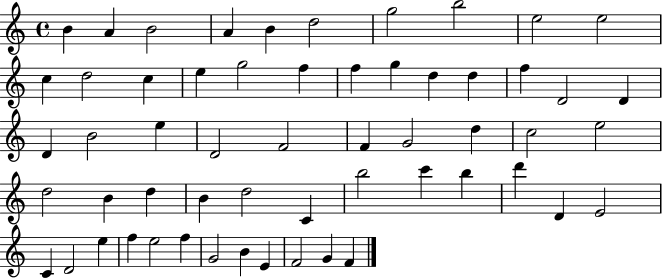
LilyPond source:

{
  \clef treble
  \time 4/4
  \defaultTimeSignature
  \key c \major
  b'4 a'4 b'2 | a'4 b'4 d''2 | g''2 b''2 | e''2 e''2 | \break c''4 d''2 c''4 | e''4 g''2 f''4 | f''4 g''4 d''4 d''4 | f''4 d'2 d'4 | \break d'4 b'2 e''4 | d'2 f'2 | f'4 g'2 d''4 | c''2 e''2 | \break d''2 b'4 d''4 | b'4 d''2 c'4 | b''2 c'''4 b''4 | d'''4 d'4 e'2 | \break c'4 d'2 e''4 | f''4 e''2 f''4 | g'2 b'4 e'4 | f'2 g'4 f'4 | \break \bar "|."
}